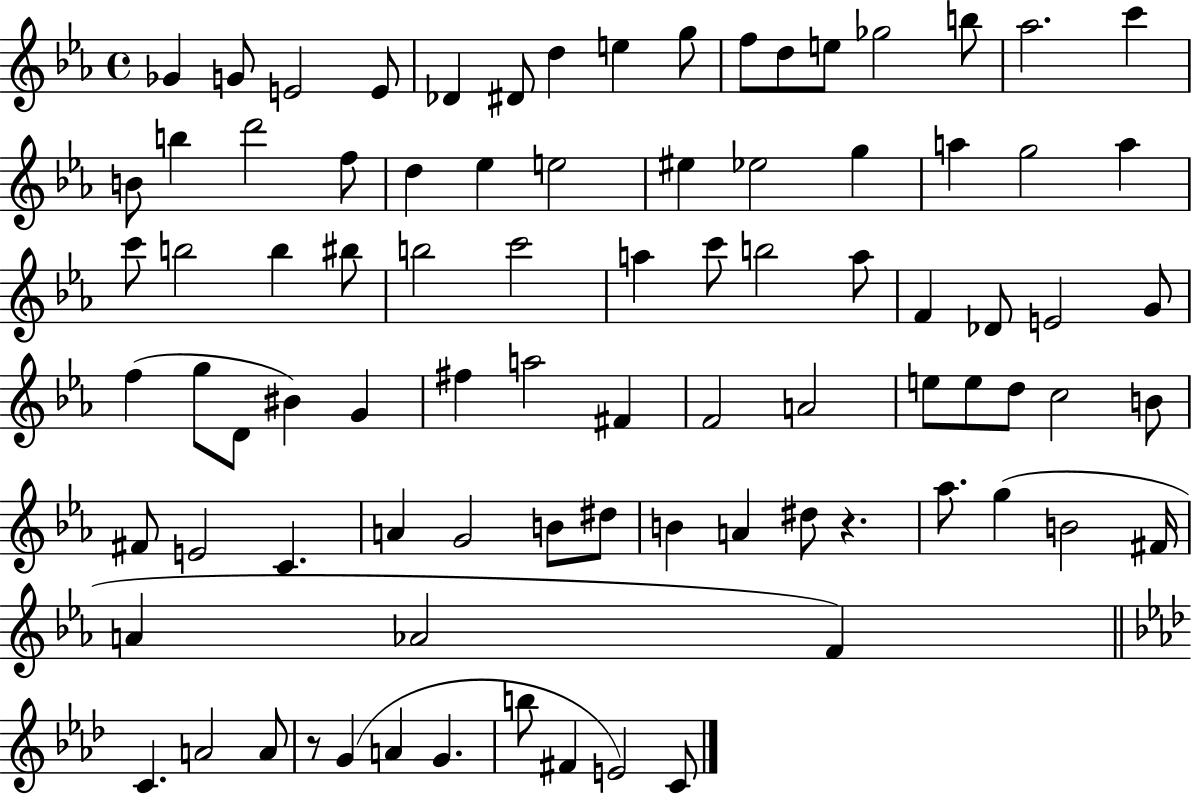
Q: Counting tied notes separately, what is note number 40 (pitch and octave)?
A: F4